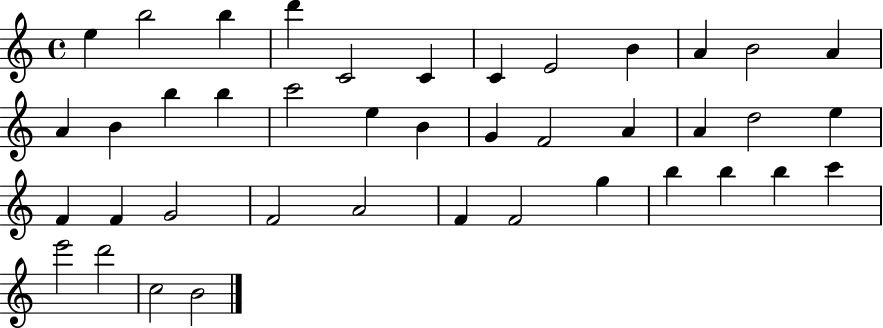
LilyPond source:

{
  \clef treble
  \time 4/4
  \defaultTimeSignature
  \key c \major
  e''4 b''2 b''4 | d'''4 c'2 c'4 | c'4 e'2 b'4 | a'4 b'2 a'4 | \break a'4 b'4 b''4 b''4 | c'''2 e''4 b'4 | g'4 f'2 a'4 | a'4 d''2 e''4 | \break f'4 f'4 g'2 | f'2 a'2 | f'4 f'2 g''4 | b''4 b''4 b''4 c'''4 | \break e'''2 d'''2 | c''2 b'2 | \bar "|."
}